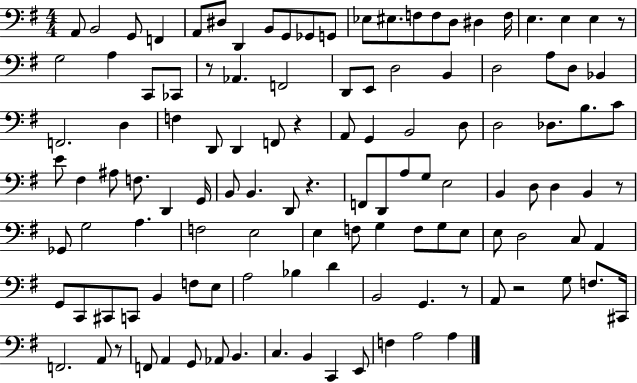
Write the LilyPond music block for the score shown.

{
  \clef bass
  \numericTimeSignature
  \time 4/4
  \key g \major
  a,8 b,2 g,8 f,4 | a,8 dis8 d,4 b,8 g,8 ges,8 g,8 | ees8 eis8. f8 f8 d8 dis4 f16 | e4. e4 e4 r8 | \break g2 a4 c,8 ces,8 | r8 aes,4. f,2 | d,8 e,8 d2 b,4 | d2 a8 d8 bes,4 | \break f,2. d4 | f4 d,8 d,4 f,8 r4 | a,8 g,4 b,2 d8 | d2 des8. b8. c'8 | \break e'8 fis4 ais8 f8. d,4 g,16 | b,8 b,4. d,8 r4. | f,8 d,8 a8 g8 e2 | b,4 d8 d4 b,4 r8 | \break ges,8 g2 a4. | f2 e2 | e4 f8 g4 f8 g8 e8 | e8 d2 c8 a,4 | \break g,8 c,8 cis,8 c,8 b,4 f8 e8 | a2 bes4 d'4 | b,2 g,4. r8 | a,8 r2 g8 f8. cis,16 | \break f,2. a,8 r8 | f,8 a,4 g,8 aes,8 b,4. | c4. b,4 c,4 e,8 | f4 a2 a4 | \break \bar "|."
}